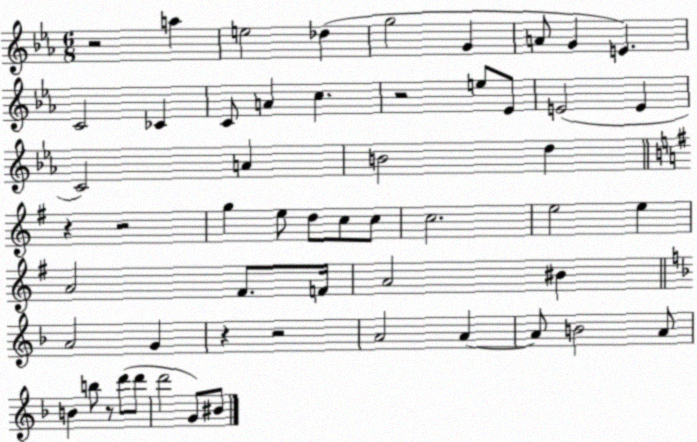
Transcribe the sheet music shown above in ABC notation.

X:1
T:
M:6/8
L:1/8
K:Eb
z4 =a2 | =e4 (_d2 | g4 G2 | =A G2 =E3) |
C4 _C2 | C =A2 c3 | z4 =e _E | (=E4 =E2 |
C4) =A2 | =B4 d2 ||
K:G
z2 z4 | g2 e d c c | c6 | e4 e2 |
A4 F3/2 =F/2 | A4 ^B2 ||
K:F
A4 G2 | z2 z4 | A4 A2- | A =B4 A |
=B2 =b z (d' d' | d'4 G) ^B |]